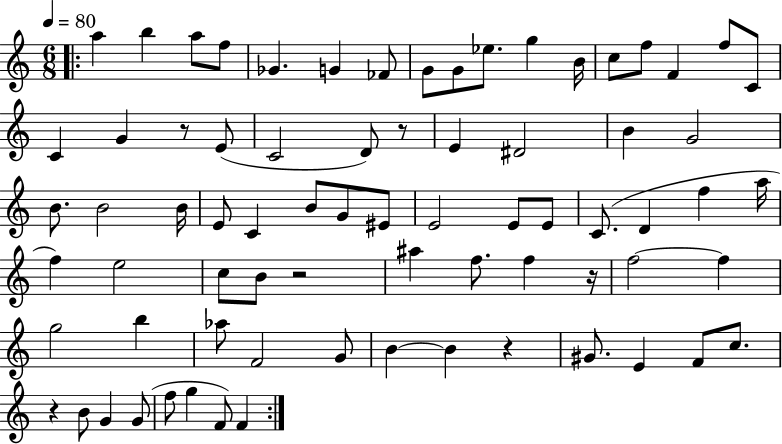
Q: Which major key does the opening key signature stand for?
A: C major